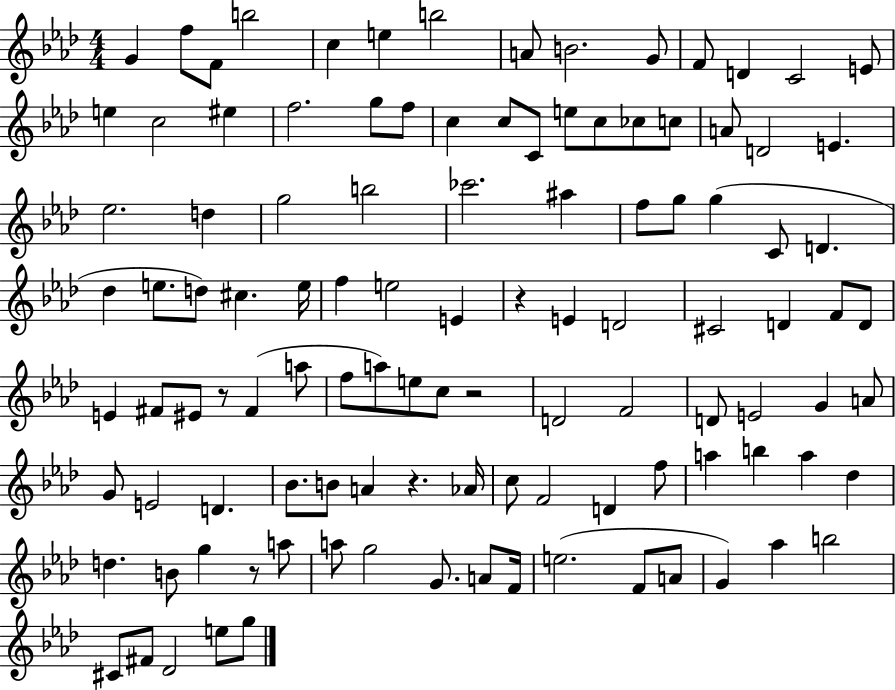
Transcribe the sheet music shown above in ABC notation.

X:1
T:
M:4/4
L:1/8
K:Ab
G2 f F =b4 | c2 =e2 =b4 | =A =B6 G | F =D2 C4 =E |
=e2 c4 ^e2 | f6 g f | c2 c C =e c _c =c | =A =D4 =E3 |
e6 =d2 | g4 =b4 | _c'6 ^a2 | f g (g2 C =D3 |
d2 =e3/2 =d) ^c3 =e/2 | f2 =e4 =E2 | z2 =E2 =D4 | ^C4 =D2 F =D |
=E2 ^F ^E z (^F2 =a | f =a) =e c z4 | =D4 F4 | =D =E4 G2 =A |
G =E4 =D3 | B3/2 =B =A2 z3 _A/2 | c F4 =D2 f | =a2 =b2 =a2 d2 |
=d3 =B g2 z =a | =a g4 G3/2 =A F/2 | (=e6 F =A | G2) a2 =b4 |
^C ^F D4 =e g |]